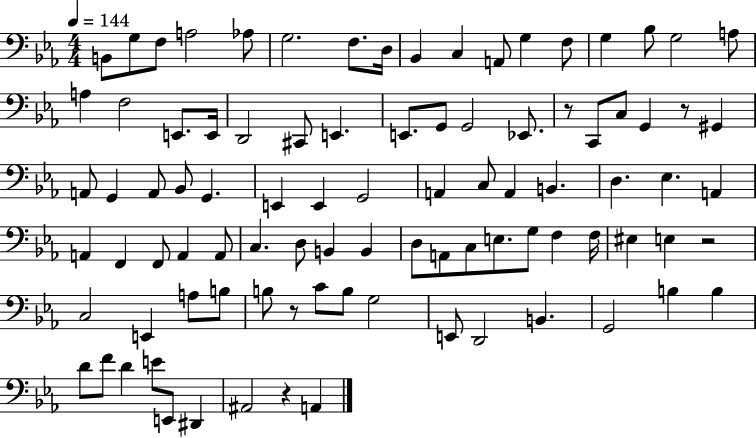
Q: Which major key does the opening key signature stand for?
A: Eb major